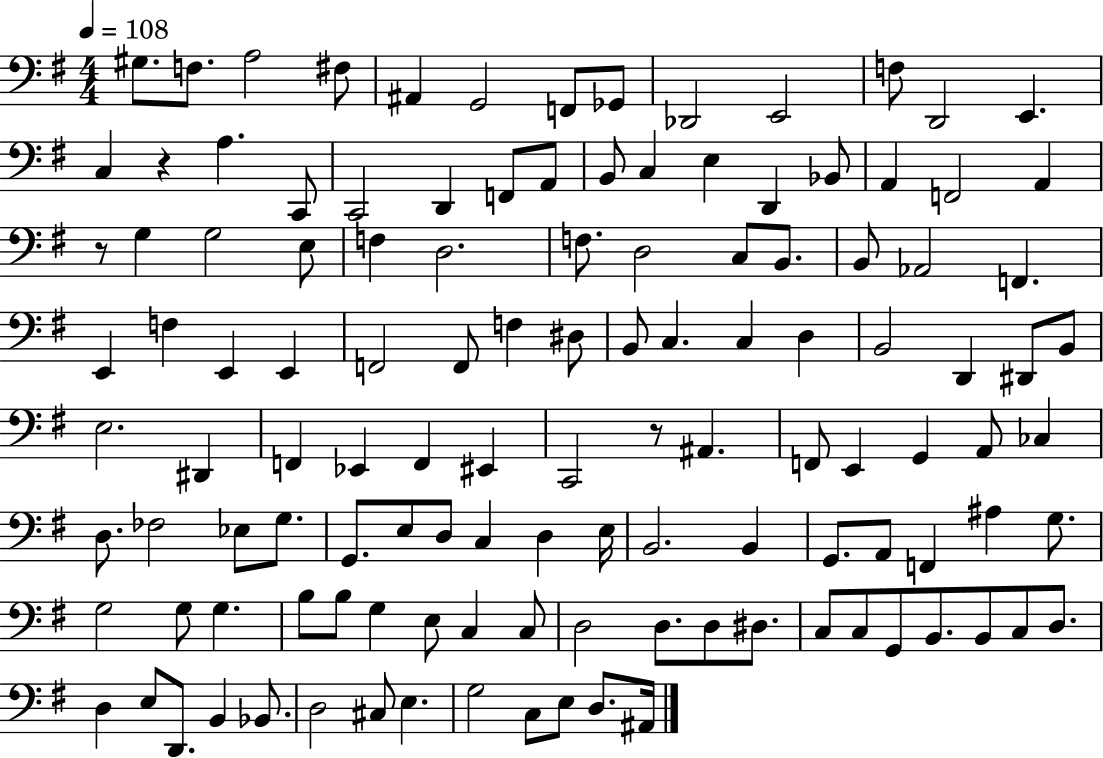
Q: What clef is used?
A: bass